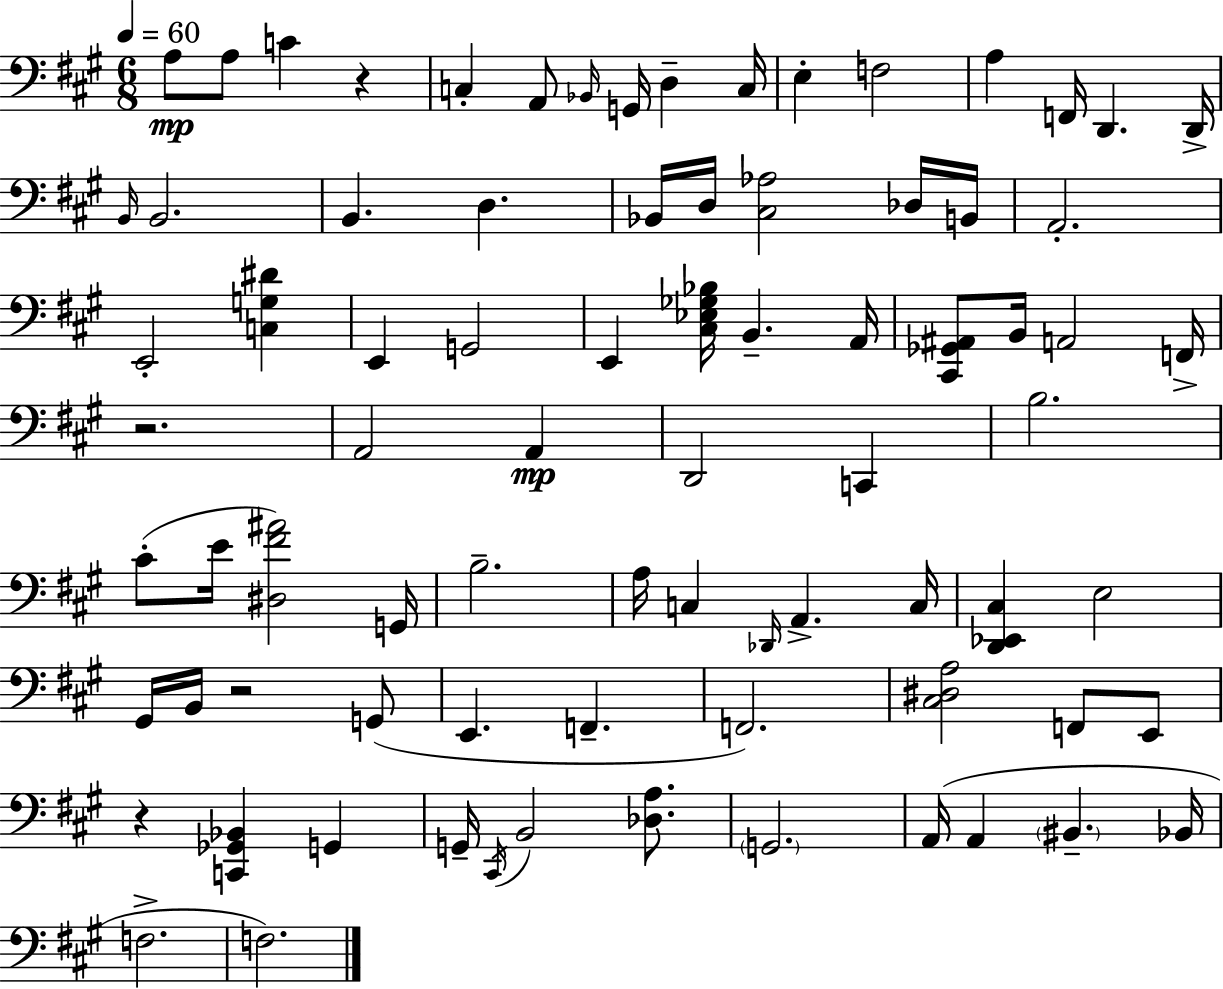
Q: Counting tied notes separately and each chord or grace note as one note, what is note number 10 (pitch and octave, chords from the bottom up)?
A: E3